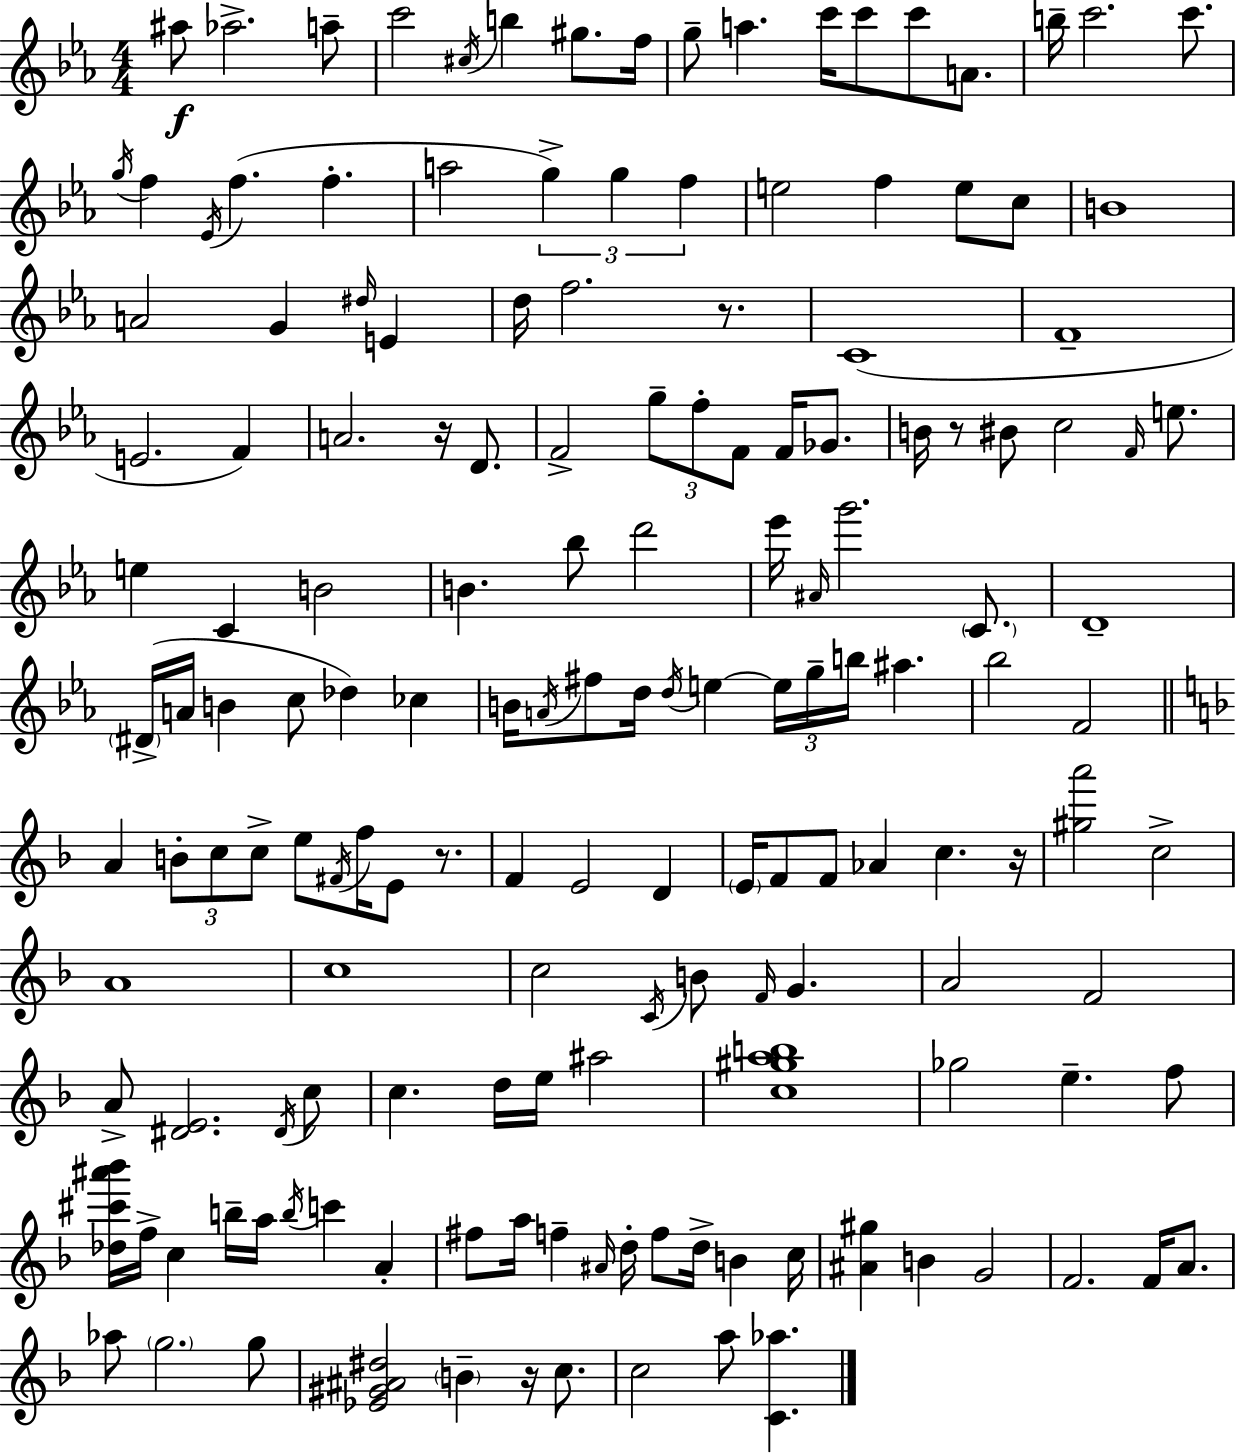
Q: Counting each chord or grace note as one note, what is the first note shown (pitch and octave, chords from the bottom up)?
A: A#5